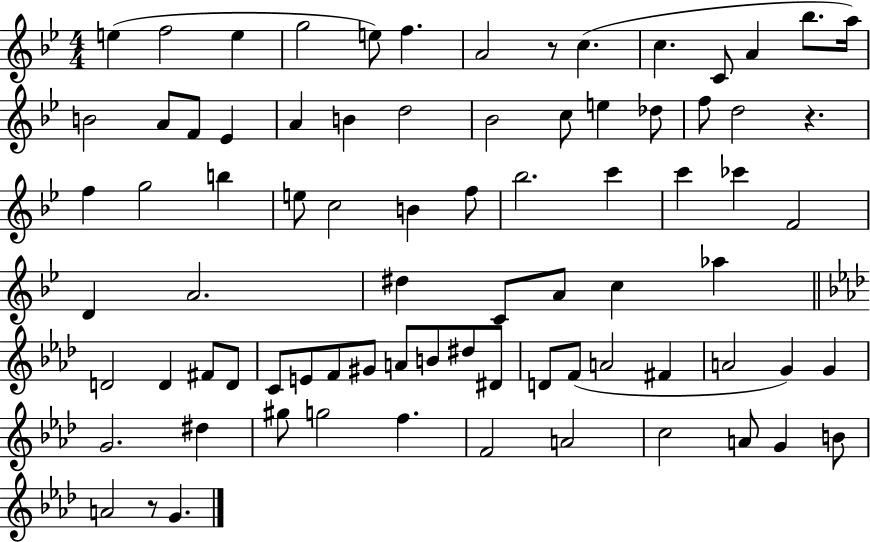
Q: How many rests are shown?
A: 3